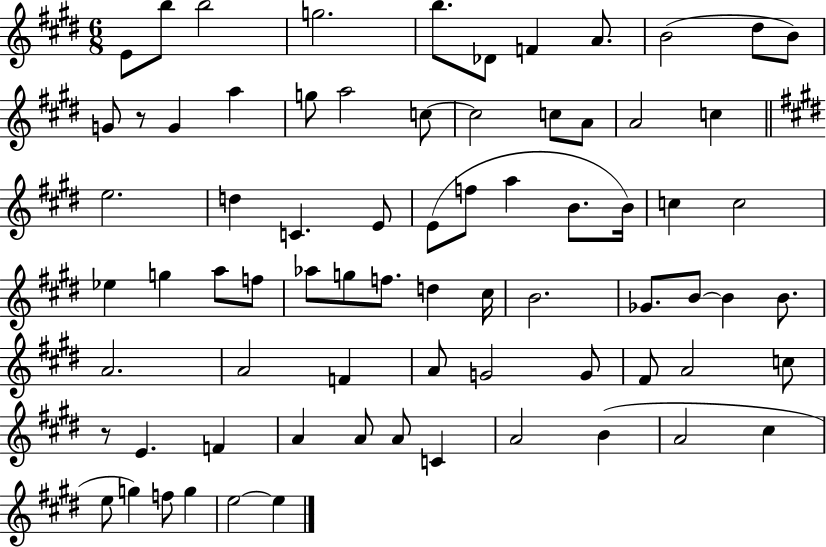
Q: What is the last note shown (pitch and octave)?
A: E5